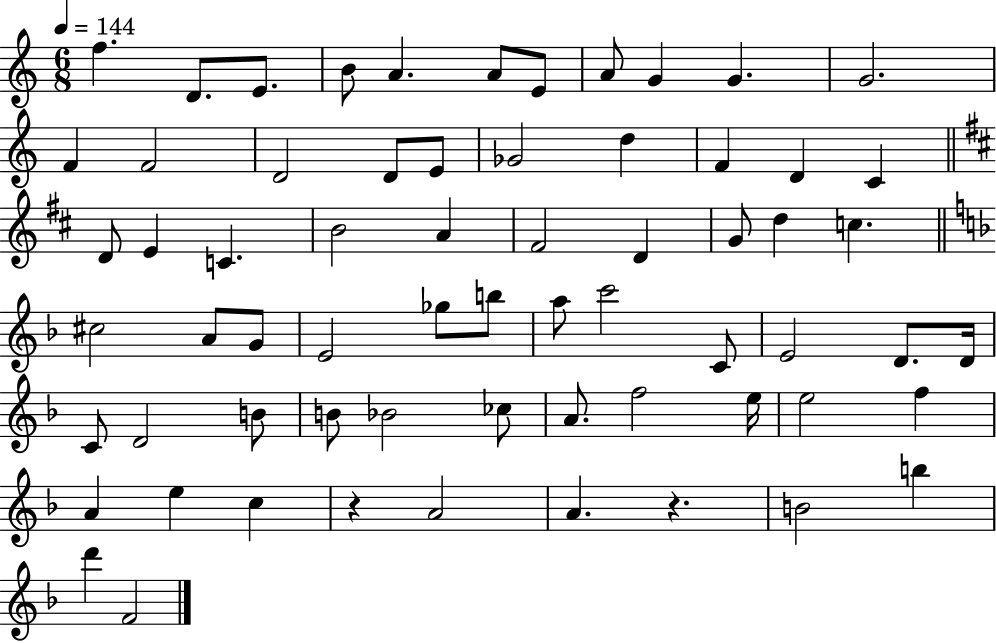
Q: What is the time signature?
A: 6/8